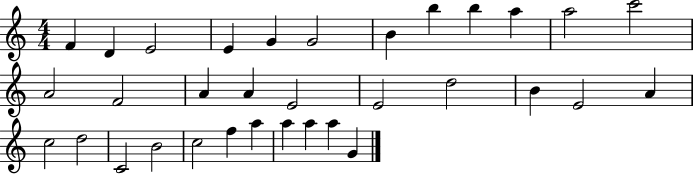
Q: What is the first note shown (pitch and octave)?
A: F4